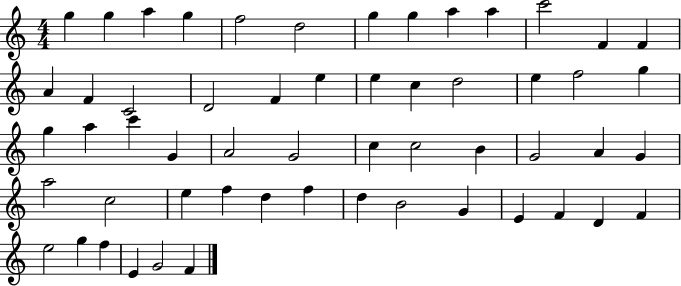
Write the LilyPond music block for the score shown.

{
  \clef treble
  \numericTimeSignature
  \time 4/4
  \key c \major
  g''4 g''4 a''4 g''4 | f''2 d''2 | g''4 g''4 a''4 a''4 | c'''2 f'4 f'4 | \break a'4 f'4 c'2 | d'2 f'4 e''4 | e''4 c''4 d''2 | e''4 f''2 g''4 | \break g''4 a''4 c'''4 g'4 | a'2 g'2 | c''4 c''2 b'4 | g'2 a'4 g'4 | \break a''2 c''2 | e''4 f''4 d''4 f''4 | d''4 b'2 g'4 | e'4 f'4 d'4 f'4 | \break e''2 g''4 f''4 | e'4 g'2 f'4 | \bar "|."
}